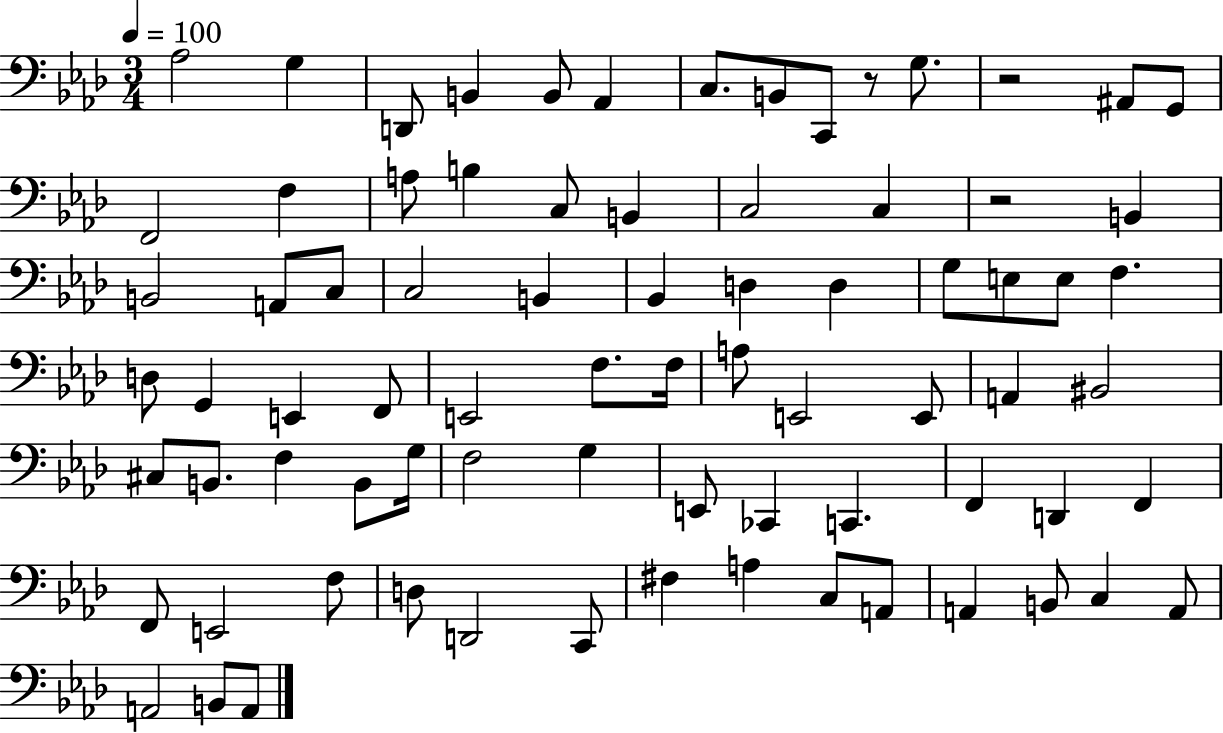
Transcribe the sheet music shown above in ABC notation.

X:1
T:
M:3/4
L:1/8
Q:1/4=100
K:Ab clef=bass
A,4 G,2 | =D,, =B,,2 =B,, A,,2 | C,3/2 =B,, C,, z G,3/2 | z4 ^A,, G,, |
F,,4 F,2 | =A, =B,2 C, =B,,2 | C,4 C,2 | z4 =B,,2 |
=B,,4 =A,, C, | C,4 =B,,2 | B,,2 =D,2 =D,2 | G, =E, =E, F,3 |
=D, G,,2 =E,,2 F,, | =E,,4 F,3/2 F,/2 | =A, =E,,4 =E,, | =A,,2 ^B,,4 |
^C, =B,,3/2 F,2 =B,, G,/2 | F,4 G,2 | =E,, _C,,2 =C,,3 | F,,2 =D,,2 F,,2 |
F,, =E,,4 F, | =D, =D,,4 C,, | ^F,2 =A,2 C, =A,, | =A,,2 =B,, C,2 =A,, |
=A,,4 =B,, =A,, |]